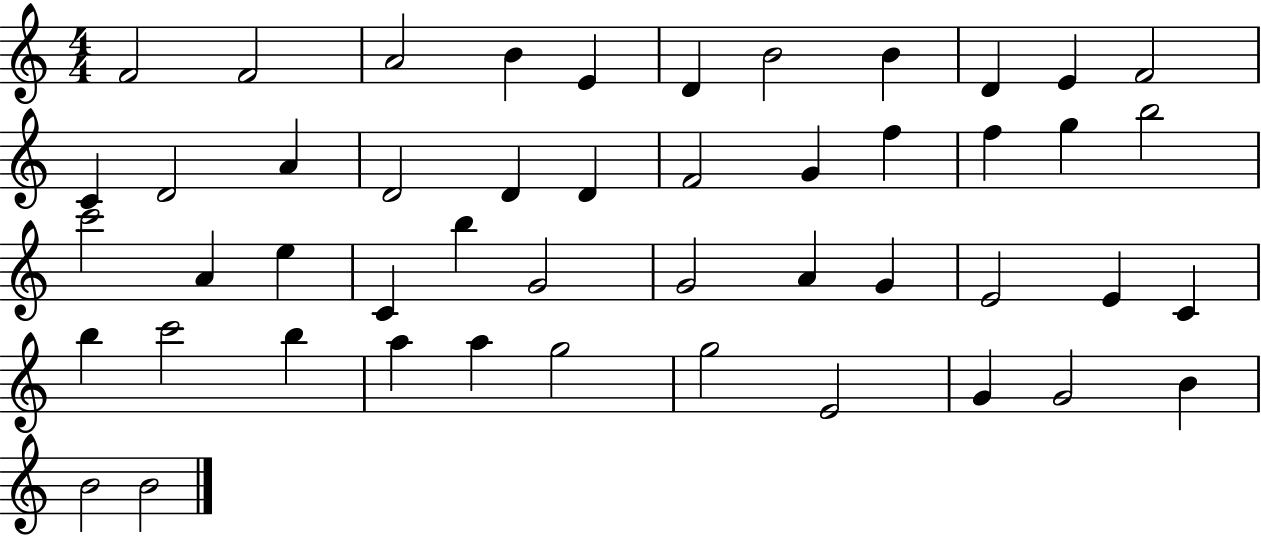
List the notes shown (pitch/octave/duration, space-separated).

F4/h F4/h A4/h B4/q E4/q D4/q B4/h B4/q D4/q E4/q F4/h C4/q D4/h A4/q D4/h D4/q D4/q F4/h G4/q F5/q F5/q G5/q B5/h C6/h A4/q E5/q C4/q B5/q G4/h G4/h A4/q G4/q E4/h E4/q C4/q B5/q C6/h B5/q A5/q A5/q G5/h G5/h E4/h G4/q G4/h B4/q B4/h B4/h